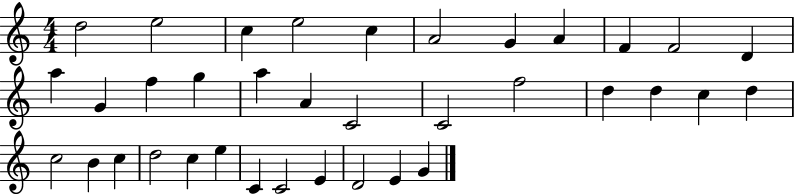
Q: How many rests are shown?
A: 0